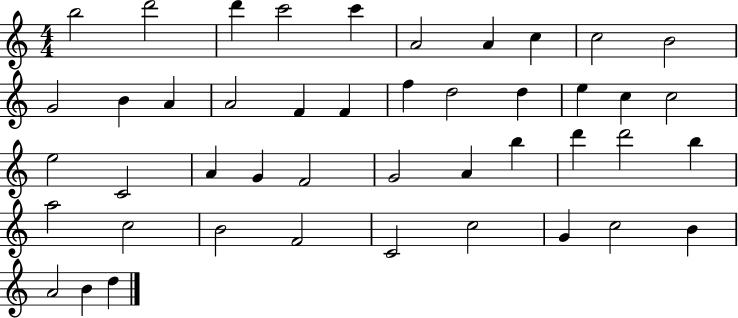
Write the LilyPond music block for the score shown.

{
  \clef treble
  \numericTimeSignature
  \time 4/4
  \key c \major
  b''2 d'''2 | d'''4 c'''2 c'''4 | a'2 a'4 c''4 | c''2 b'2 | \break g'2 b'4 a'4 | a'2 f'4 f'4 | f''4 d''2 d''4 | e''4 c''4 c''2 | \break e''2 c'2 | a'4 g'4 f'2 | g'2 a'4 b''4 | d'''4 d'''2 b''4 | \break a''2 c''2 | b'2 f'2 | c'2 c''2 | g'4 c''2 b'4 | \break a'2 b'4 d''4 | \bar "|."
}